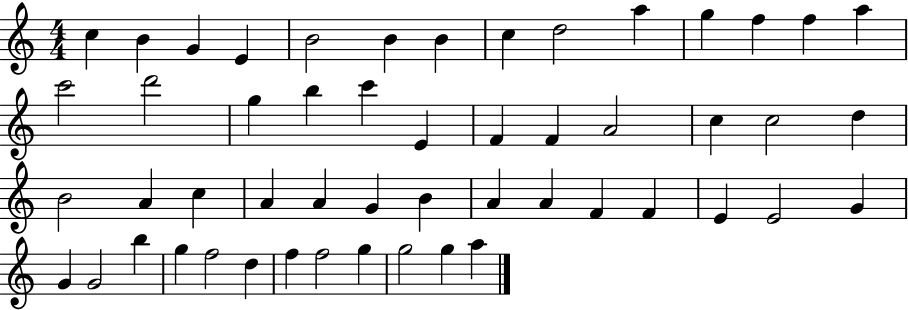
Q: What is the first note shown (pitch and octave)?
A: C5